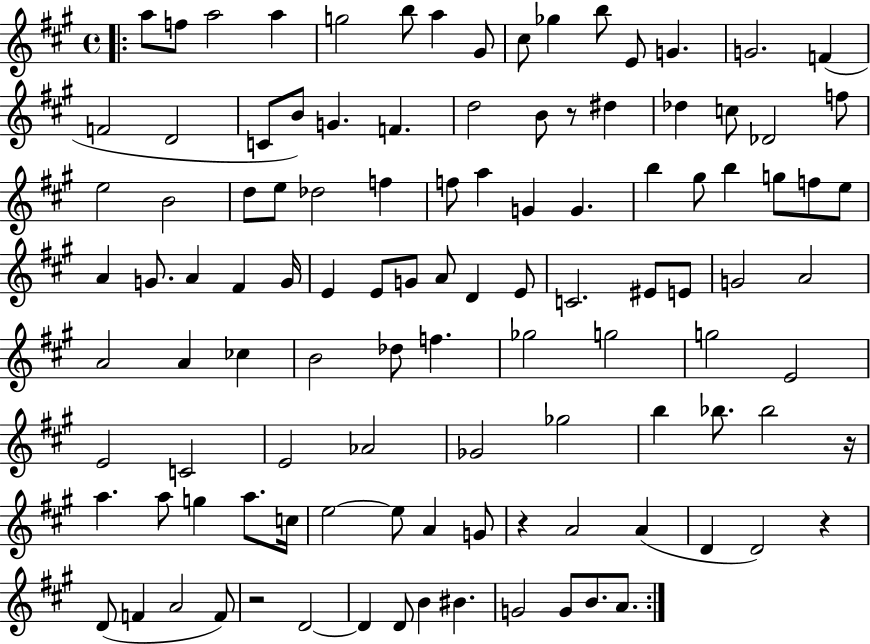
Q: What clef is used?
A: treble